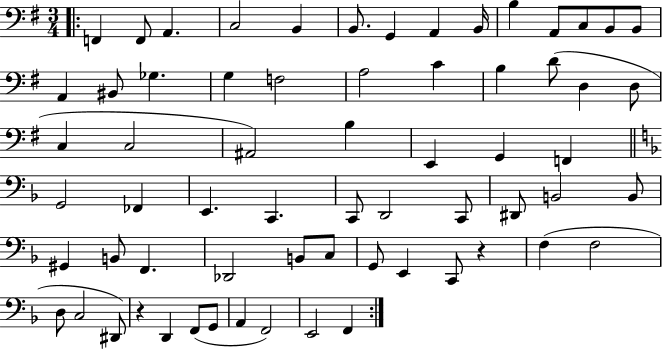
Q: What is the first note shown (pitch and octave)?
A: F2